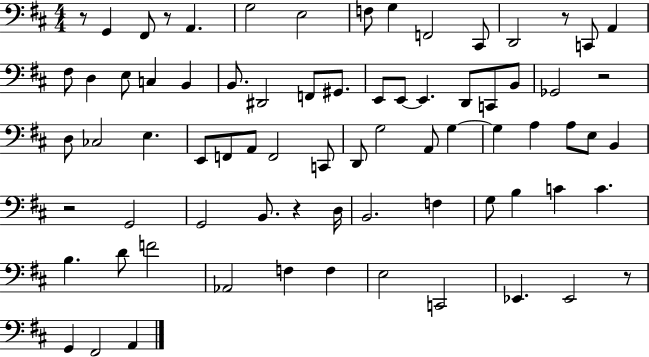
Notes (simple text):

R/e G2/q F#2/e R/e A2/q. G3/h E3/h F3/e G3/q F2/h C#2/e D2/h R/e C2/e A2/q F#3/e D3/q E3/e C3/q B2/q B2/e. D#2/h F2/e G#2/e. E2/e E2/e E2/q. D2/e C2/e B2/e Gb2/h R/h D3/e Cb3/h E3/q. E2/e F2/e A2/e F2/h C2/e D2/e G3/h A2/e G3/q G3/q A3/q A3/e E3/e B2/q R/h G2/h G2/h B2/e. R/q D3/s B2/h. F3/q G3/e B3/q C4/q C4/q. B3/q. D4/e F4/h Ab2/h F3/q F3/q E3/h C2/h Eb2/q. Eb2/h R/e G2/q F#2/h A2/q